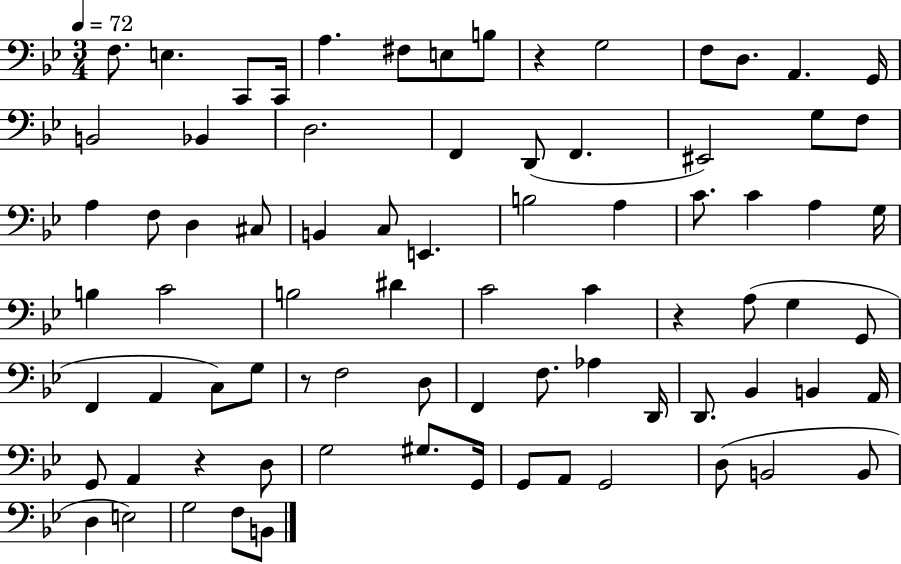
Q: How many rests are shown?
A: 4